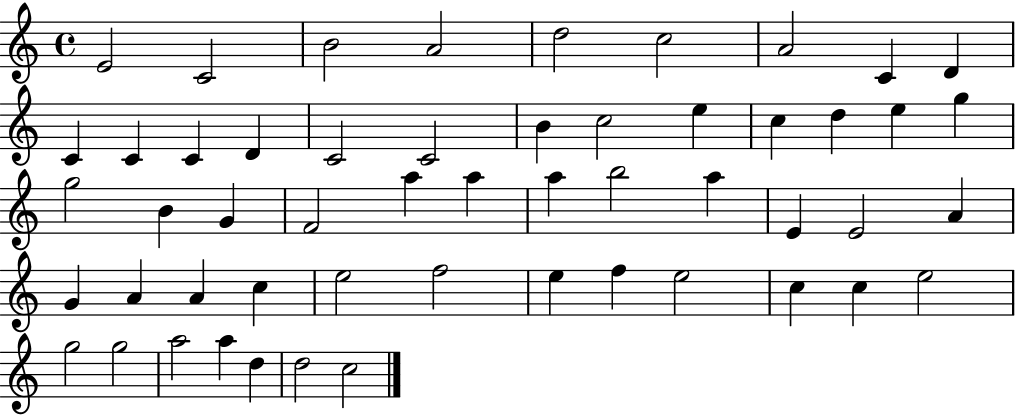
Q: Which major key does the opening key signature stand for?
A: C major